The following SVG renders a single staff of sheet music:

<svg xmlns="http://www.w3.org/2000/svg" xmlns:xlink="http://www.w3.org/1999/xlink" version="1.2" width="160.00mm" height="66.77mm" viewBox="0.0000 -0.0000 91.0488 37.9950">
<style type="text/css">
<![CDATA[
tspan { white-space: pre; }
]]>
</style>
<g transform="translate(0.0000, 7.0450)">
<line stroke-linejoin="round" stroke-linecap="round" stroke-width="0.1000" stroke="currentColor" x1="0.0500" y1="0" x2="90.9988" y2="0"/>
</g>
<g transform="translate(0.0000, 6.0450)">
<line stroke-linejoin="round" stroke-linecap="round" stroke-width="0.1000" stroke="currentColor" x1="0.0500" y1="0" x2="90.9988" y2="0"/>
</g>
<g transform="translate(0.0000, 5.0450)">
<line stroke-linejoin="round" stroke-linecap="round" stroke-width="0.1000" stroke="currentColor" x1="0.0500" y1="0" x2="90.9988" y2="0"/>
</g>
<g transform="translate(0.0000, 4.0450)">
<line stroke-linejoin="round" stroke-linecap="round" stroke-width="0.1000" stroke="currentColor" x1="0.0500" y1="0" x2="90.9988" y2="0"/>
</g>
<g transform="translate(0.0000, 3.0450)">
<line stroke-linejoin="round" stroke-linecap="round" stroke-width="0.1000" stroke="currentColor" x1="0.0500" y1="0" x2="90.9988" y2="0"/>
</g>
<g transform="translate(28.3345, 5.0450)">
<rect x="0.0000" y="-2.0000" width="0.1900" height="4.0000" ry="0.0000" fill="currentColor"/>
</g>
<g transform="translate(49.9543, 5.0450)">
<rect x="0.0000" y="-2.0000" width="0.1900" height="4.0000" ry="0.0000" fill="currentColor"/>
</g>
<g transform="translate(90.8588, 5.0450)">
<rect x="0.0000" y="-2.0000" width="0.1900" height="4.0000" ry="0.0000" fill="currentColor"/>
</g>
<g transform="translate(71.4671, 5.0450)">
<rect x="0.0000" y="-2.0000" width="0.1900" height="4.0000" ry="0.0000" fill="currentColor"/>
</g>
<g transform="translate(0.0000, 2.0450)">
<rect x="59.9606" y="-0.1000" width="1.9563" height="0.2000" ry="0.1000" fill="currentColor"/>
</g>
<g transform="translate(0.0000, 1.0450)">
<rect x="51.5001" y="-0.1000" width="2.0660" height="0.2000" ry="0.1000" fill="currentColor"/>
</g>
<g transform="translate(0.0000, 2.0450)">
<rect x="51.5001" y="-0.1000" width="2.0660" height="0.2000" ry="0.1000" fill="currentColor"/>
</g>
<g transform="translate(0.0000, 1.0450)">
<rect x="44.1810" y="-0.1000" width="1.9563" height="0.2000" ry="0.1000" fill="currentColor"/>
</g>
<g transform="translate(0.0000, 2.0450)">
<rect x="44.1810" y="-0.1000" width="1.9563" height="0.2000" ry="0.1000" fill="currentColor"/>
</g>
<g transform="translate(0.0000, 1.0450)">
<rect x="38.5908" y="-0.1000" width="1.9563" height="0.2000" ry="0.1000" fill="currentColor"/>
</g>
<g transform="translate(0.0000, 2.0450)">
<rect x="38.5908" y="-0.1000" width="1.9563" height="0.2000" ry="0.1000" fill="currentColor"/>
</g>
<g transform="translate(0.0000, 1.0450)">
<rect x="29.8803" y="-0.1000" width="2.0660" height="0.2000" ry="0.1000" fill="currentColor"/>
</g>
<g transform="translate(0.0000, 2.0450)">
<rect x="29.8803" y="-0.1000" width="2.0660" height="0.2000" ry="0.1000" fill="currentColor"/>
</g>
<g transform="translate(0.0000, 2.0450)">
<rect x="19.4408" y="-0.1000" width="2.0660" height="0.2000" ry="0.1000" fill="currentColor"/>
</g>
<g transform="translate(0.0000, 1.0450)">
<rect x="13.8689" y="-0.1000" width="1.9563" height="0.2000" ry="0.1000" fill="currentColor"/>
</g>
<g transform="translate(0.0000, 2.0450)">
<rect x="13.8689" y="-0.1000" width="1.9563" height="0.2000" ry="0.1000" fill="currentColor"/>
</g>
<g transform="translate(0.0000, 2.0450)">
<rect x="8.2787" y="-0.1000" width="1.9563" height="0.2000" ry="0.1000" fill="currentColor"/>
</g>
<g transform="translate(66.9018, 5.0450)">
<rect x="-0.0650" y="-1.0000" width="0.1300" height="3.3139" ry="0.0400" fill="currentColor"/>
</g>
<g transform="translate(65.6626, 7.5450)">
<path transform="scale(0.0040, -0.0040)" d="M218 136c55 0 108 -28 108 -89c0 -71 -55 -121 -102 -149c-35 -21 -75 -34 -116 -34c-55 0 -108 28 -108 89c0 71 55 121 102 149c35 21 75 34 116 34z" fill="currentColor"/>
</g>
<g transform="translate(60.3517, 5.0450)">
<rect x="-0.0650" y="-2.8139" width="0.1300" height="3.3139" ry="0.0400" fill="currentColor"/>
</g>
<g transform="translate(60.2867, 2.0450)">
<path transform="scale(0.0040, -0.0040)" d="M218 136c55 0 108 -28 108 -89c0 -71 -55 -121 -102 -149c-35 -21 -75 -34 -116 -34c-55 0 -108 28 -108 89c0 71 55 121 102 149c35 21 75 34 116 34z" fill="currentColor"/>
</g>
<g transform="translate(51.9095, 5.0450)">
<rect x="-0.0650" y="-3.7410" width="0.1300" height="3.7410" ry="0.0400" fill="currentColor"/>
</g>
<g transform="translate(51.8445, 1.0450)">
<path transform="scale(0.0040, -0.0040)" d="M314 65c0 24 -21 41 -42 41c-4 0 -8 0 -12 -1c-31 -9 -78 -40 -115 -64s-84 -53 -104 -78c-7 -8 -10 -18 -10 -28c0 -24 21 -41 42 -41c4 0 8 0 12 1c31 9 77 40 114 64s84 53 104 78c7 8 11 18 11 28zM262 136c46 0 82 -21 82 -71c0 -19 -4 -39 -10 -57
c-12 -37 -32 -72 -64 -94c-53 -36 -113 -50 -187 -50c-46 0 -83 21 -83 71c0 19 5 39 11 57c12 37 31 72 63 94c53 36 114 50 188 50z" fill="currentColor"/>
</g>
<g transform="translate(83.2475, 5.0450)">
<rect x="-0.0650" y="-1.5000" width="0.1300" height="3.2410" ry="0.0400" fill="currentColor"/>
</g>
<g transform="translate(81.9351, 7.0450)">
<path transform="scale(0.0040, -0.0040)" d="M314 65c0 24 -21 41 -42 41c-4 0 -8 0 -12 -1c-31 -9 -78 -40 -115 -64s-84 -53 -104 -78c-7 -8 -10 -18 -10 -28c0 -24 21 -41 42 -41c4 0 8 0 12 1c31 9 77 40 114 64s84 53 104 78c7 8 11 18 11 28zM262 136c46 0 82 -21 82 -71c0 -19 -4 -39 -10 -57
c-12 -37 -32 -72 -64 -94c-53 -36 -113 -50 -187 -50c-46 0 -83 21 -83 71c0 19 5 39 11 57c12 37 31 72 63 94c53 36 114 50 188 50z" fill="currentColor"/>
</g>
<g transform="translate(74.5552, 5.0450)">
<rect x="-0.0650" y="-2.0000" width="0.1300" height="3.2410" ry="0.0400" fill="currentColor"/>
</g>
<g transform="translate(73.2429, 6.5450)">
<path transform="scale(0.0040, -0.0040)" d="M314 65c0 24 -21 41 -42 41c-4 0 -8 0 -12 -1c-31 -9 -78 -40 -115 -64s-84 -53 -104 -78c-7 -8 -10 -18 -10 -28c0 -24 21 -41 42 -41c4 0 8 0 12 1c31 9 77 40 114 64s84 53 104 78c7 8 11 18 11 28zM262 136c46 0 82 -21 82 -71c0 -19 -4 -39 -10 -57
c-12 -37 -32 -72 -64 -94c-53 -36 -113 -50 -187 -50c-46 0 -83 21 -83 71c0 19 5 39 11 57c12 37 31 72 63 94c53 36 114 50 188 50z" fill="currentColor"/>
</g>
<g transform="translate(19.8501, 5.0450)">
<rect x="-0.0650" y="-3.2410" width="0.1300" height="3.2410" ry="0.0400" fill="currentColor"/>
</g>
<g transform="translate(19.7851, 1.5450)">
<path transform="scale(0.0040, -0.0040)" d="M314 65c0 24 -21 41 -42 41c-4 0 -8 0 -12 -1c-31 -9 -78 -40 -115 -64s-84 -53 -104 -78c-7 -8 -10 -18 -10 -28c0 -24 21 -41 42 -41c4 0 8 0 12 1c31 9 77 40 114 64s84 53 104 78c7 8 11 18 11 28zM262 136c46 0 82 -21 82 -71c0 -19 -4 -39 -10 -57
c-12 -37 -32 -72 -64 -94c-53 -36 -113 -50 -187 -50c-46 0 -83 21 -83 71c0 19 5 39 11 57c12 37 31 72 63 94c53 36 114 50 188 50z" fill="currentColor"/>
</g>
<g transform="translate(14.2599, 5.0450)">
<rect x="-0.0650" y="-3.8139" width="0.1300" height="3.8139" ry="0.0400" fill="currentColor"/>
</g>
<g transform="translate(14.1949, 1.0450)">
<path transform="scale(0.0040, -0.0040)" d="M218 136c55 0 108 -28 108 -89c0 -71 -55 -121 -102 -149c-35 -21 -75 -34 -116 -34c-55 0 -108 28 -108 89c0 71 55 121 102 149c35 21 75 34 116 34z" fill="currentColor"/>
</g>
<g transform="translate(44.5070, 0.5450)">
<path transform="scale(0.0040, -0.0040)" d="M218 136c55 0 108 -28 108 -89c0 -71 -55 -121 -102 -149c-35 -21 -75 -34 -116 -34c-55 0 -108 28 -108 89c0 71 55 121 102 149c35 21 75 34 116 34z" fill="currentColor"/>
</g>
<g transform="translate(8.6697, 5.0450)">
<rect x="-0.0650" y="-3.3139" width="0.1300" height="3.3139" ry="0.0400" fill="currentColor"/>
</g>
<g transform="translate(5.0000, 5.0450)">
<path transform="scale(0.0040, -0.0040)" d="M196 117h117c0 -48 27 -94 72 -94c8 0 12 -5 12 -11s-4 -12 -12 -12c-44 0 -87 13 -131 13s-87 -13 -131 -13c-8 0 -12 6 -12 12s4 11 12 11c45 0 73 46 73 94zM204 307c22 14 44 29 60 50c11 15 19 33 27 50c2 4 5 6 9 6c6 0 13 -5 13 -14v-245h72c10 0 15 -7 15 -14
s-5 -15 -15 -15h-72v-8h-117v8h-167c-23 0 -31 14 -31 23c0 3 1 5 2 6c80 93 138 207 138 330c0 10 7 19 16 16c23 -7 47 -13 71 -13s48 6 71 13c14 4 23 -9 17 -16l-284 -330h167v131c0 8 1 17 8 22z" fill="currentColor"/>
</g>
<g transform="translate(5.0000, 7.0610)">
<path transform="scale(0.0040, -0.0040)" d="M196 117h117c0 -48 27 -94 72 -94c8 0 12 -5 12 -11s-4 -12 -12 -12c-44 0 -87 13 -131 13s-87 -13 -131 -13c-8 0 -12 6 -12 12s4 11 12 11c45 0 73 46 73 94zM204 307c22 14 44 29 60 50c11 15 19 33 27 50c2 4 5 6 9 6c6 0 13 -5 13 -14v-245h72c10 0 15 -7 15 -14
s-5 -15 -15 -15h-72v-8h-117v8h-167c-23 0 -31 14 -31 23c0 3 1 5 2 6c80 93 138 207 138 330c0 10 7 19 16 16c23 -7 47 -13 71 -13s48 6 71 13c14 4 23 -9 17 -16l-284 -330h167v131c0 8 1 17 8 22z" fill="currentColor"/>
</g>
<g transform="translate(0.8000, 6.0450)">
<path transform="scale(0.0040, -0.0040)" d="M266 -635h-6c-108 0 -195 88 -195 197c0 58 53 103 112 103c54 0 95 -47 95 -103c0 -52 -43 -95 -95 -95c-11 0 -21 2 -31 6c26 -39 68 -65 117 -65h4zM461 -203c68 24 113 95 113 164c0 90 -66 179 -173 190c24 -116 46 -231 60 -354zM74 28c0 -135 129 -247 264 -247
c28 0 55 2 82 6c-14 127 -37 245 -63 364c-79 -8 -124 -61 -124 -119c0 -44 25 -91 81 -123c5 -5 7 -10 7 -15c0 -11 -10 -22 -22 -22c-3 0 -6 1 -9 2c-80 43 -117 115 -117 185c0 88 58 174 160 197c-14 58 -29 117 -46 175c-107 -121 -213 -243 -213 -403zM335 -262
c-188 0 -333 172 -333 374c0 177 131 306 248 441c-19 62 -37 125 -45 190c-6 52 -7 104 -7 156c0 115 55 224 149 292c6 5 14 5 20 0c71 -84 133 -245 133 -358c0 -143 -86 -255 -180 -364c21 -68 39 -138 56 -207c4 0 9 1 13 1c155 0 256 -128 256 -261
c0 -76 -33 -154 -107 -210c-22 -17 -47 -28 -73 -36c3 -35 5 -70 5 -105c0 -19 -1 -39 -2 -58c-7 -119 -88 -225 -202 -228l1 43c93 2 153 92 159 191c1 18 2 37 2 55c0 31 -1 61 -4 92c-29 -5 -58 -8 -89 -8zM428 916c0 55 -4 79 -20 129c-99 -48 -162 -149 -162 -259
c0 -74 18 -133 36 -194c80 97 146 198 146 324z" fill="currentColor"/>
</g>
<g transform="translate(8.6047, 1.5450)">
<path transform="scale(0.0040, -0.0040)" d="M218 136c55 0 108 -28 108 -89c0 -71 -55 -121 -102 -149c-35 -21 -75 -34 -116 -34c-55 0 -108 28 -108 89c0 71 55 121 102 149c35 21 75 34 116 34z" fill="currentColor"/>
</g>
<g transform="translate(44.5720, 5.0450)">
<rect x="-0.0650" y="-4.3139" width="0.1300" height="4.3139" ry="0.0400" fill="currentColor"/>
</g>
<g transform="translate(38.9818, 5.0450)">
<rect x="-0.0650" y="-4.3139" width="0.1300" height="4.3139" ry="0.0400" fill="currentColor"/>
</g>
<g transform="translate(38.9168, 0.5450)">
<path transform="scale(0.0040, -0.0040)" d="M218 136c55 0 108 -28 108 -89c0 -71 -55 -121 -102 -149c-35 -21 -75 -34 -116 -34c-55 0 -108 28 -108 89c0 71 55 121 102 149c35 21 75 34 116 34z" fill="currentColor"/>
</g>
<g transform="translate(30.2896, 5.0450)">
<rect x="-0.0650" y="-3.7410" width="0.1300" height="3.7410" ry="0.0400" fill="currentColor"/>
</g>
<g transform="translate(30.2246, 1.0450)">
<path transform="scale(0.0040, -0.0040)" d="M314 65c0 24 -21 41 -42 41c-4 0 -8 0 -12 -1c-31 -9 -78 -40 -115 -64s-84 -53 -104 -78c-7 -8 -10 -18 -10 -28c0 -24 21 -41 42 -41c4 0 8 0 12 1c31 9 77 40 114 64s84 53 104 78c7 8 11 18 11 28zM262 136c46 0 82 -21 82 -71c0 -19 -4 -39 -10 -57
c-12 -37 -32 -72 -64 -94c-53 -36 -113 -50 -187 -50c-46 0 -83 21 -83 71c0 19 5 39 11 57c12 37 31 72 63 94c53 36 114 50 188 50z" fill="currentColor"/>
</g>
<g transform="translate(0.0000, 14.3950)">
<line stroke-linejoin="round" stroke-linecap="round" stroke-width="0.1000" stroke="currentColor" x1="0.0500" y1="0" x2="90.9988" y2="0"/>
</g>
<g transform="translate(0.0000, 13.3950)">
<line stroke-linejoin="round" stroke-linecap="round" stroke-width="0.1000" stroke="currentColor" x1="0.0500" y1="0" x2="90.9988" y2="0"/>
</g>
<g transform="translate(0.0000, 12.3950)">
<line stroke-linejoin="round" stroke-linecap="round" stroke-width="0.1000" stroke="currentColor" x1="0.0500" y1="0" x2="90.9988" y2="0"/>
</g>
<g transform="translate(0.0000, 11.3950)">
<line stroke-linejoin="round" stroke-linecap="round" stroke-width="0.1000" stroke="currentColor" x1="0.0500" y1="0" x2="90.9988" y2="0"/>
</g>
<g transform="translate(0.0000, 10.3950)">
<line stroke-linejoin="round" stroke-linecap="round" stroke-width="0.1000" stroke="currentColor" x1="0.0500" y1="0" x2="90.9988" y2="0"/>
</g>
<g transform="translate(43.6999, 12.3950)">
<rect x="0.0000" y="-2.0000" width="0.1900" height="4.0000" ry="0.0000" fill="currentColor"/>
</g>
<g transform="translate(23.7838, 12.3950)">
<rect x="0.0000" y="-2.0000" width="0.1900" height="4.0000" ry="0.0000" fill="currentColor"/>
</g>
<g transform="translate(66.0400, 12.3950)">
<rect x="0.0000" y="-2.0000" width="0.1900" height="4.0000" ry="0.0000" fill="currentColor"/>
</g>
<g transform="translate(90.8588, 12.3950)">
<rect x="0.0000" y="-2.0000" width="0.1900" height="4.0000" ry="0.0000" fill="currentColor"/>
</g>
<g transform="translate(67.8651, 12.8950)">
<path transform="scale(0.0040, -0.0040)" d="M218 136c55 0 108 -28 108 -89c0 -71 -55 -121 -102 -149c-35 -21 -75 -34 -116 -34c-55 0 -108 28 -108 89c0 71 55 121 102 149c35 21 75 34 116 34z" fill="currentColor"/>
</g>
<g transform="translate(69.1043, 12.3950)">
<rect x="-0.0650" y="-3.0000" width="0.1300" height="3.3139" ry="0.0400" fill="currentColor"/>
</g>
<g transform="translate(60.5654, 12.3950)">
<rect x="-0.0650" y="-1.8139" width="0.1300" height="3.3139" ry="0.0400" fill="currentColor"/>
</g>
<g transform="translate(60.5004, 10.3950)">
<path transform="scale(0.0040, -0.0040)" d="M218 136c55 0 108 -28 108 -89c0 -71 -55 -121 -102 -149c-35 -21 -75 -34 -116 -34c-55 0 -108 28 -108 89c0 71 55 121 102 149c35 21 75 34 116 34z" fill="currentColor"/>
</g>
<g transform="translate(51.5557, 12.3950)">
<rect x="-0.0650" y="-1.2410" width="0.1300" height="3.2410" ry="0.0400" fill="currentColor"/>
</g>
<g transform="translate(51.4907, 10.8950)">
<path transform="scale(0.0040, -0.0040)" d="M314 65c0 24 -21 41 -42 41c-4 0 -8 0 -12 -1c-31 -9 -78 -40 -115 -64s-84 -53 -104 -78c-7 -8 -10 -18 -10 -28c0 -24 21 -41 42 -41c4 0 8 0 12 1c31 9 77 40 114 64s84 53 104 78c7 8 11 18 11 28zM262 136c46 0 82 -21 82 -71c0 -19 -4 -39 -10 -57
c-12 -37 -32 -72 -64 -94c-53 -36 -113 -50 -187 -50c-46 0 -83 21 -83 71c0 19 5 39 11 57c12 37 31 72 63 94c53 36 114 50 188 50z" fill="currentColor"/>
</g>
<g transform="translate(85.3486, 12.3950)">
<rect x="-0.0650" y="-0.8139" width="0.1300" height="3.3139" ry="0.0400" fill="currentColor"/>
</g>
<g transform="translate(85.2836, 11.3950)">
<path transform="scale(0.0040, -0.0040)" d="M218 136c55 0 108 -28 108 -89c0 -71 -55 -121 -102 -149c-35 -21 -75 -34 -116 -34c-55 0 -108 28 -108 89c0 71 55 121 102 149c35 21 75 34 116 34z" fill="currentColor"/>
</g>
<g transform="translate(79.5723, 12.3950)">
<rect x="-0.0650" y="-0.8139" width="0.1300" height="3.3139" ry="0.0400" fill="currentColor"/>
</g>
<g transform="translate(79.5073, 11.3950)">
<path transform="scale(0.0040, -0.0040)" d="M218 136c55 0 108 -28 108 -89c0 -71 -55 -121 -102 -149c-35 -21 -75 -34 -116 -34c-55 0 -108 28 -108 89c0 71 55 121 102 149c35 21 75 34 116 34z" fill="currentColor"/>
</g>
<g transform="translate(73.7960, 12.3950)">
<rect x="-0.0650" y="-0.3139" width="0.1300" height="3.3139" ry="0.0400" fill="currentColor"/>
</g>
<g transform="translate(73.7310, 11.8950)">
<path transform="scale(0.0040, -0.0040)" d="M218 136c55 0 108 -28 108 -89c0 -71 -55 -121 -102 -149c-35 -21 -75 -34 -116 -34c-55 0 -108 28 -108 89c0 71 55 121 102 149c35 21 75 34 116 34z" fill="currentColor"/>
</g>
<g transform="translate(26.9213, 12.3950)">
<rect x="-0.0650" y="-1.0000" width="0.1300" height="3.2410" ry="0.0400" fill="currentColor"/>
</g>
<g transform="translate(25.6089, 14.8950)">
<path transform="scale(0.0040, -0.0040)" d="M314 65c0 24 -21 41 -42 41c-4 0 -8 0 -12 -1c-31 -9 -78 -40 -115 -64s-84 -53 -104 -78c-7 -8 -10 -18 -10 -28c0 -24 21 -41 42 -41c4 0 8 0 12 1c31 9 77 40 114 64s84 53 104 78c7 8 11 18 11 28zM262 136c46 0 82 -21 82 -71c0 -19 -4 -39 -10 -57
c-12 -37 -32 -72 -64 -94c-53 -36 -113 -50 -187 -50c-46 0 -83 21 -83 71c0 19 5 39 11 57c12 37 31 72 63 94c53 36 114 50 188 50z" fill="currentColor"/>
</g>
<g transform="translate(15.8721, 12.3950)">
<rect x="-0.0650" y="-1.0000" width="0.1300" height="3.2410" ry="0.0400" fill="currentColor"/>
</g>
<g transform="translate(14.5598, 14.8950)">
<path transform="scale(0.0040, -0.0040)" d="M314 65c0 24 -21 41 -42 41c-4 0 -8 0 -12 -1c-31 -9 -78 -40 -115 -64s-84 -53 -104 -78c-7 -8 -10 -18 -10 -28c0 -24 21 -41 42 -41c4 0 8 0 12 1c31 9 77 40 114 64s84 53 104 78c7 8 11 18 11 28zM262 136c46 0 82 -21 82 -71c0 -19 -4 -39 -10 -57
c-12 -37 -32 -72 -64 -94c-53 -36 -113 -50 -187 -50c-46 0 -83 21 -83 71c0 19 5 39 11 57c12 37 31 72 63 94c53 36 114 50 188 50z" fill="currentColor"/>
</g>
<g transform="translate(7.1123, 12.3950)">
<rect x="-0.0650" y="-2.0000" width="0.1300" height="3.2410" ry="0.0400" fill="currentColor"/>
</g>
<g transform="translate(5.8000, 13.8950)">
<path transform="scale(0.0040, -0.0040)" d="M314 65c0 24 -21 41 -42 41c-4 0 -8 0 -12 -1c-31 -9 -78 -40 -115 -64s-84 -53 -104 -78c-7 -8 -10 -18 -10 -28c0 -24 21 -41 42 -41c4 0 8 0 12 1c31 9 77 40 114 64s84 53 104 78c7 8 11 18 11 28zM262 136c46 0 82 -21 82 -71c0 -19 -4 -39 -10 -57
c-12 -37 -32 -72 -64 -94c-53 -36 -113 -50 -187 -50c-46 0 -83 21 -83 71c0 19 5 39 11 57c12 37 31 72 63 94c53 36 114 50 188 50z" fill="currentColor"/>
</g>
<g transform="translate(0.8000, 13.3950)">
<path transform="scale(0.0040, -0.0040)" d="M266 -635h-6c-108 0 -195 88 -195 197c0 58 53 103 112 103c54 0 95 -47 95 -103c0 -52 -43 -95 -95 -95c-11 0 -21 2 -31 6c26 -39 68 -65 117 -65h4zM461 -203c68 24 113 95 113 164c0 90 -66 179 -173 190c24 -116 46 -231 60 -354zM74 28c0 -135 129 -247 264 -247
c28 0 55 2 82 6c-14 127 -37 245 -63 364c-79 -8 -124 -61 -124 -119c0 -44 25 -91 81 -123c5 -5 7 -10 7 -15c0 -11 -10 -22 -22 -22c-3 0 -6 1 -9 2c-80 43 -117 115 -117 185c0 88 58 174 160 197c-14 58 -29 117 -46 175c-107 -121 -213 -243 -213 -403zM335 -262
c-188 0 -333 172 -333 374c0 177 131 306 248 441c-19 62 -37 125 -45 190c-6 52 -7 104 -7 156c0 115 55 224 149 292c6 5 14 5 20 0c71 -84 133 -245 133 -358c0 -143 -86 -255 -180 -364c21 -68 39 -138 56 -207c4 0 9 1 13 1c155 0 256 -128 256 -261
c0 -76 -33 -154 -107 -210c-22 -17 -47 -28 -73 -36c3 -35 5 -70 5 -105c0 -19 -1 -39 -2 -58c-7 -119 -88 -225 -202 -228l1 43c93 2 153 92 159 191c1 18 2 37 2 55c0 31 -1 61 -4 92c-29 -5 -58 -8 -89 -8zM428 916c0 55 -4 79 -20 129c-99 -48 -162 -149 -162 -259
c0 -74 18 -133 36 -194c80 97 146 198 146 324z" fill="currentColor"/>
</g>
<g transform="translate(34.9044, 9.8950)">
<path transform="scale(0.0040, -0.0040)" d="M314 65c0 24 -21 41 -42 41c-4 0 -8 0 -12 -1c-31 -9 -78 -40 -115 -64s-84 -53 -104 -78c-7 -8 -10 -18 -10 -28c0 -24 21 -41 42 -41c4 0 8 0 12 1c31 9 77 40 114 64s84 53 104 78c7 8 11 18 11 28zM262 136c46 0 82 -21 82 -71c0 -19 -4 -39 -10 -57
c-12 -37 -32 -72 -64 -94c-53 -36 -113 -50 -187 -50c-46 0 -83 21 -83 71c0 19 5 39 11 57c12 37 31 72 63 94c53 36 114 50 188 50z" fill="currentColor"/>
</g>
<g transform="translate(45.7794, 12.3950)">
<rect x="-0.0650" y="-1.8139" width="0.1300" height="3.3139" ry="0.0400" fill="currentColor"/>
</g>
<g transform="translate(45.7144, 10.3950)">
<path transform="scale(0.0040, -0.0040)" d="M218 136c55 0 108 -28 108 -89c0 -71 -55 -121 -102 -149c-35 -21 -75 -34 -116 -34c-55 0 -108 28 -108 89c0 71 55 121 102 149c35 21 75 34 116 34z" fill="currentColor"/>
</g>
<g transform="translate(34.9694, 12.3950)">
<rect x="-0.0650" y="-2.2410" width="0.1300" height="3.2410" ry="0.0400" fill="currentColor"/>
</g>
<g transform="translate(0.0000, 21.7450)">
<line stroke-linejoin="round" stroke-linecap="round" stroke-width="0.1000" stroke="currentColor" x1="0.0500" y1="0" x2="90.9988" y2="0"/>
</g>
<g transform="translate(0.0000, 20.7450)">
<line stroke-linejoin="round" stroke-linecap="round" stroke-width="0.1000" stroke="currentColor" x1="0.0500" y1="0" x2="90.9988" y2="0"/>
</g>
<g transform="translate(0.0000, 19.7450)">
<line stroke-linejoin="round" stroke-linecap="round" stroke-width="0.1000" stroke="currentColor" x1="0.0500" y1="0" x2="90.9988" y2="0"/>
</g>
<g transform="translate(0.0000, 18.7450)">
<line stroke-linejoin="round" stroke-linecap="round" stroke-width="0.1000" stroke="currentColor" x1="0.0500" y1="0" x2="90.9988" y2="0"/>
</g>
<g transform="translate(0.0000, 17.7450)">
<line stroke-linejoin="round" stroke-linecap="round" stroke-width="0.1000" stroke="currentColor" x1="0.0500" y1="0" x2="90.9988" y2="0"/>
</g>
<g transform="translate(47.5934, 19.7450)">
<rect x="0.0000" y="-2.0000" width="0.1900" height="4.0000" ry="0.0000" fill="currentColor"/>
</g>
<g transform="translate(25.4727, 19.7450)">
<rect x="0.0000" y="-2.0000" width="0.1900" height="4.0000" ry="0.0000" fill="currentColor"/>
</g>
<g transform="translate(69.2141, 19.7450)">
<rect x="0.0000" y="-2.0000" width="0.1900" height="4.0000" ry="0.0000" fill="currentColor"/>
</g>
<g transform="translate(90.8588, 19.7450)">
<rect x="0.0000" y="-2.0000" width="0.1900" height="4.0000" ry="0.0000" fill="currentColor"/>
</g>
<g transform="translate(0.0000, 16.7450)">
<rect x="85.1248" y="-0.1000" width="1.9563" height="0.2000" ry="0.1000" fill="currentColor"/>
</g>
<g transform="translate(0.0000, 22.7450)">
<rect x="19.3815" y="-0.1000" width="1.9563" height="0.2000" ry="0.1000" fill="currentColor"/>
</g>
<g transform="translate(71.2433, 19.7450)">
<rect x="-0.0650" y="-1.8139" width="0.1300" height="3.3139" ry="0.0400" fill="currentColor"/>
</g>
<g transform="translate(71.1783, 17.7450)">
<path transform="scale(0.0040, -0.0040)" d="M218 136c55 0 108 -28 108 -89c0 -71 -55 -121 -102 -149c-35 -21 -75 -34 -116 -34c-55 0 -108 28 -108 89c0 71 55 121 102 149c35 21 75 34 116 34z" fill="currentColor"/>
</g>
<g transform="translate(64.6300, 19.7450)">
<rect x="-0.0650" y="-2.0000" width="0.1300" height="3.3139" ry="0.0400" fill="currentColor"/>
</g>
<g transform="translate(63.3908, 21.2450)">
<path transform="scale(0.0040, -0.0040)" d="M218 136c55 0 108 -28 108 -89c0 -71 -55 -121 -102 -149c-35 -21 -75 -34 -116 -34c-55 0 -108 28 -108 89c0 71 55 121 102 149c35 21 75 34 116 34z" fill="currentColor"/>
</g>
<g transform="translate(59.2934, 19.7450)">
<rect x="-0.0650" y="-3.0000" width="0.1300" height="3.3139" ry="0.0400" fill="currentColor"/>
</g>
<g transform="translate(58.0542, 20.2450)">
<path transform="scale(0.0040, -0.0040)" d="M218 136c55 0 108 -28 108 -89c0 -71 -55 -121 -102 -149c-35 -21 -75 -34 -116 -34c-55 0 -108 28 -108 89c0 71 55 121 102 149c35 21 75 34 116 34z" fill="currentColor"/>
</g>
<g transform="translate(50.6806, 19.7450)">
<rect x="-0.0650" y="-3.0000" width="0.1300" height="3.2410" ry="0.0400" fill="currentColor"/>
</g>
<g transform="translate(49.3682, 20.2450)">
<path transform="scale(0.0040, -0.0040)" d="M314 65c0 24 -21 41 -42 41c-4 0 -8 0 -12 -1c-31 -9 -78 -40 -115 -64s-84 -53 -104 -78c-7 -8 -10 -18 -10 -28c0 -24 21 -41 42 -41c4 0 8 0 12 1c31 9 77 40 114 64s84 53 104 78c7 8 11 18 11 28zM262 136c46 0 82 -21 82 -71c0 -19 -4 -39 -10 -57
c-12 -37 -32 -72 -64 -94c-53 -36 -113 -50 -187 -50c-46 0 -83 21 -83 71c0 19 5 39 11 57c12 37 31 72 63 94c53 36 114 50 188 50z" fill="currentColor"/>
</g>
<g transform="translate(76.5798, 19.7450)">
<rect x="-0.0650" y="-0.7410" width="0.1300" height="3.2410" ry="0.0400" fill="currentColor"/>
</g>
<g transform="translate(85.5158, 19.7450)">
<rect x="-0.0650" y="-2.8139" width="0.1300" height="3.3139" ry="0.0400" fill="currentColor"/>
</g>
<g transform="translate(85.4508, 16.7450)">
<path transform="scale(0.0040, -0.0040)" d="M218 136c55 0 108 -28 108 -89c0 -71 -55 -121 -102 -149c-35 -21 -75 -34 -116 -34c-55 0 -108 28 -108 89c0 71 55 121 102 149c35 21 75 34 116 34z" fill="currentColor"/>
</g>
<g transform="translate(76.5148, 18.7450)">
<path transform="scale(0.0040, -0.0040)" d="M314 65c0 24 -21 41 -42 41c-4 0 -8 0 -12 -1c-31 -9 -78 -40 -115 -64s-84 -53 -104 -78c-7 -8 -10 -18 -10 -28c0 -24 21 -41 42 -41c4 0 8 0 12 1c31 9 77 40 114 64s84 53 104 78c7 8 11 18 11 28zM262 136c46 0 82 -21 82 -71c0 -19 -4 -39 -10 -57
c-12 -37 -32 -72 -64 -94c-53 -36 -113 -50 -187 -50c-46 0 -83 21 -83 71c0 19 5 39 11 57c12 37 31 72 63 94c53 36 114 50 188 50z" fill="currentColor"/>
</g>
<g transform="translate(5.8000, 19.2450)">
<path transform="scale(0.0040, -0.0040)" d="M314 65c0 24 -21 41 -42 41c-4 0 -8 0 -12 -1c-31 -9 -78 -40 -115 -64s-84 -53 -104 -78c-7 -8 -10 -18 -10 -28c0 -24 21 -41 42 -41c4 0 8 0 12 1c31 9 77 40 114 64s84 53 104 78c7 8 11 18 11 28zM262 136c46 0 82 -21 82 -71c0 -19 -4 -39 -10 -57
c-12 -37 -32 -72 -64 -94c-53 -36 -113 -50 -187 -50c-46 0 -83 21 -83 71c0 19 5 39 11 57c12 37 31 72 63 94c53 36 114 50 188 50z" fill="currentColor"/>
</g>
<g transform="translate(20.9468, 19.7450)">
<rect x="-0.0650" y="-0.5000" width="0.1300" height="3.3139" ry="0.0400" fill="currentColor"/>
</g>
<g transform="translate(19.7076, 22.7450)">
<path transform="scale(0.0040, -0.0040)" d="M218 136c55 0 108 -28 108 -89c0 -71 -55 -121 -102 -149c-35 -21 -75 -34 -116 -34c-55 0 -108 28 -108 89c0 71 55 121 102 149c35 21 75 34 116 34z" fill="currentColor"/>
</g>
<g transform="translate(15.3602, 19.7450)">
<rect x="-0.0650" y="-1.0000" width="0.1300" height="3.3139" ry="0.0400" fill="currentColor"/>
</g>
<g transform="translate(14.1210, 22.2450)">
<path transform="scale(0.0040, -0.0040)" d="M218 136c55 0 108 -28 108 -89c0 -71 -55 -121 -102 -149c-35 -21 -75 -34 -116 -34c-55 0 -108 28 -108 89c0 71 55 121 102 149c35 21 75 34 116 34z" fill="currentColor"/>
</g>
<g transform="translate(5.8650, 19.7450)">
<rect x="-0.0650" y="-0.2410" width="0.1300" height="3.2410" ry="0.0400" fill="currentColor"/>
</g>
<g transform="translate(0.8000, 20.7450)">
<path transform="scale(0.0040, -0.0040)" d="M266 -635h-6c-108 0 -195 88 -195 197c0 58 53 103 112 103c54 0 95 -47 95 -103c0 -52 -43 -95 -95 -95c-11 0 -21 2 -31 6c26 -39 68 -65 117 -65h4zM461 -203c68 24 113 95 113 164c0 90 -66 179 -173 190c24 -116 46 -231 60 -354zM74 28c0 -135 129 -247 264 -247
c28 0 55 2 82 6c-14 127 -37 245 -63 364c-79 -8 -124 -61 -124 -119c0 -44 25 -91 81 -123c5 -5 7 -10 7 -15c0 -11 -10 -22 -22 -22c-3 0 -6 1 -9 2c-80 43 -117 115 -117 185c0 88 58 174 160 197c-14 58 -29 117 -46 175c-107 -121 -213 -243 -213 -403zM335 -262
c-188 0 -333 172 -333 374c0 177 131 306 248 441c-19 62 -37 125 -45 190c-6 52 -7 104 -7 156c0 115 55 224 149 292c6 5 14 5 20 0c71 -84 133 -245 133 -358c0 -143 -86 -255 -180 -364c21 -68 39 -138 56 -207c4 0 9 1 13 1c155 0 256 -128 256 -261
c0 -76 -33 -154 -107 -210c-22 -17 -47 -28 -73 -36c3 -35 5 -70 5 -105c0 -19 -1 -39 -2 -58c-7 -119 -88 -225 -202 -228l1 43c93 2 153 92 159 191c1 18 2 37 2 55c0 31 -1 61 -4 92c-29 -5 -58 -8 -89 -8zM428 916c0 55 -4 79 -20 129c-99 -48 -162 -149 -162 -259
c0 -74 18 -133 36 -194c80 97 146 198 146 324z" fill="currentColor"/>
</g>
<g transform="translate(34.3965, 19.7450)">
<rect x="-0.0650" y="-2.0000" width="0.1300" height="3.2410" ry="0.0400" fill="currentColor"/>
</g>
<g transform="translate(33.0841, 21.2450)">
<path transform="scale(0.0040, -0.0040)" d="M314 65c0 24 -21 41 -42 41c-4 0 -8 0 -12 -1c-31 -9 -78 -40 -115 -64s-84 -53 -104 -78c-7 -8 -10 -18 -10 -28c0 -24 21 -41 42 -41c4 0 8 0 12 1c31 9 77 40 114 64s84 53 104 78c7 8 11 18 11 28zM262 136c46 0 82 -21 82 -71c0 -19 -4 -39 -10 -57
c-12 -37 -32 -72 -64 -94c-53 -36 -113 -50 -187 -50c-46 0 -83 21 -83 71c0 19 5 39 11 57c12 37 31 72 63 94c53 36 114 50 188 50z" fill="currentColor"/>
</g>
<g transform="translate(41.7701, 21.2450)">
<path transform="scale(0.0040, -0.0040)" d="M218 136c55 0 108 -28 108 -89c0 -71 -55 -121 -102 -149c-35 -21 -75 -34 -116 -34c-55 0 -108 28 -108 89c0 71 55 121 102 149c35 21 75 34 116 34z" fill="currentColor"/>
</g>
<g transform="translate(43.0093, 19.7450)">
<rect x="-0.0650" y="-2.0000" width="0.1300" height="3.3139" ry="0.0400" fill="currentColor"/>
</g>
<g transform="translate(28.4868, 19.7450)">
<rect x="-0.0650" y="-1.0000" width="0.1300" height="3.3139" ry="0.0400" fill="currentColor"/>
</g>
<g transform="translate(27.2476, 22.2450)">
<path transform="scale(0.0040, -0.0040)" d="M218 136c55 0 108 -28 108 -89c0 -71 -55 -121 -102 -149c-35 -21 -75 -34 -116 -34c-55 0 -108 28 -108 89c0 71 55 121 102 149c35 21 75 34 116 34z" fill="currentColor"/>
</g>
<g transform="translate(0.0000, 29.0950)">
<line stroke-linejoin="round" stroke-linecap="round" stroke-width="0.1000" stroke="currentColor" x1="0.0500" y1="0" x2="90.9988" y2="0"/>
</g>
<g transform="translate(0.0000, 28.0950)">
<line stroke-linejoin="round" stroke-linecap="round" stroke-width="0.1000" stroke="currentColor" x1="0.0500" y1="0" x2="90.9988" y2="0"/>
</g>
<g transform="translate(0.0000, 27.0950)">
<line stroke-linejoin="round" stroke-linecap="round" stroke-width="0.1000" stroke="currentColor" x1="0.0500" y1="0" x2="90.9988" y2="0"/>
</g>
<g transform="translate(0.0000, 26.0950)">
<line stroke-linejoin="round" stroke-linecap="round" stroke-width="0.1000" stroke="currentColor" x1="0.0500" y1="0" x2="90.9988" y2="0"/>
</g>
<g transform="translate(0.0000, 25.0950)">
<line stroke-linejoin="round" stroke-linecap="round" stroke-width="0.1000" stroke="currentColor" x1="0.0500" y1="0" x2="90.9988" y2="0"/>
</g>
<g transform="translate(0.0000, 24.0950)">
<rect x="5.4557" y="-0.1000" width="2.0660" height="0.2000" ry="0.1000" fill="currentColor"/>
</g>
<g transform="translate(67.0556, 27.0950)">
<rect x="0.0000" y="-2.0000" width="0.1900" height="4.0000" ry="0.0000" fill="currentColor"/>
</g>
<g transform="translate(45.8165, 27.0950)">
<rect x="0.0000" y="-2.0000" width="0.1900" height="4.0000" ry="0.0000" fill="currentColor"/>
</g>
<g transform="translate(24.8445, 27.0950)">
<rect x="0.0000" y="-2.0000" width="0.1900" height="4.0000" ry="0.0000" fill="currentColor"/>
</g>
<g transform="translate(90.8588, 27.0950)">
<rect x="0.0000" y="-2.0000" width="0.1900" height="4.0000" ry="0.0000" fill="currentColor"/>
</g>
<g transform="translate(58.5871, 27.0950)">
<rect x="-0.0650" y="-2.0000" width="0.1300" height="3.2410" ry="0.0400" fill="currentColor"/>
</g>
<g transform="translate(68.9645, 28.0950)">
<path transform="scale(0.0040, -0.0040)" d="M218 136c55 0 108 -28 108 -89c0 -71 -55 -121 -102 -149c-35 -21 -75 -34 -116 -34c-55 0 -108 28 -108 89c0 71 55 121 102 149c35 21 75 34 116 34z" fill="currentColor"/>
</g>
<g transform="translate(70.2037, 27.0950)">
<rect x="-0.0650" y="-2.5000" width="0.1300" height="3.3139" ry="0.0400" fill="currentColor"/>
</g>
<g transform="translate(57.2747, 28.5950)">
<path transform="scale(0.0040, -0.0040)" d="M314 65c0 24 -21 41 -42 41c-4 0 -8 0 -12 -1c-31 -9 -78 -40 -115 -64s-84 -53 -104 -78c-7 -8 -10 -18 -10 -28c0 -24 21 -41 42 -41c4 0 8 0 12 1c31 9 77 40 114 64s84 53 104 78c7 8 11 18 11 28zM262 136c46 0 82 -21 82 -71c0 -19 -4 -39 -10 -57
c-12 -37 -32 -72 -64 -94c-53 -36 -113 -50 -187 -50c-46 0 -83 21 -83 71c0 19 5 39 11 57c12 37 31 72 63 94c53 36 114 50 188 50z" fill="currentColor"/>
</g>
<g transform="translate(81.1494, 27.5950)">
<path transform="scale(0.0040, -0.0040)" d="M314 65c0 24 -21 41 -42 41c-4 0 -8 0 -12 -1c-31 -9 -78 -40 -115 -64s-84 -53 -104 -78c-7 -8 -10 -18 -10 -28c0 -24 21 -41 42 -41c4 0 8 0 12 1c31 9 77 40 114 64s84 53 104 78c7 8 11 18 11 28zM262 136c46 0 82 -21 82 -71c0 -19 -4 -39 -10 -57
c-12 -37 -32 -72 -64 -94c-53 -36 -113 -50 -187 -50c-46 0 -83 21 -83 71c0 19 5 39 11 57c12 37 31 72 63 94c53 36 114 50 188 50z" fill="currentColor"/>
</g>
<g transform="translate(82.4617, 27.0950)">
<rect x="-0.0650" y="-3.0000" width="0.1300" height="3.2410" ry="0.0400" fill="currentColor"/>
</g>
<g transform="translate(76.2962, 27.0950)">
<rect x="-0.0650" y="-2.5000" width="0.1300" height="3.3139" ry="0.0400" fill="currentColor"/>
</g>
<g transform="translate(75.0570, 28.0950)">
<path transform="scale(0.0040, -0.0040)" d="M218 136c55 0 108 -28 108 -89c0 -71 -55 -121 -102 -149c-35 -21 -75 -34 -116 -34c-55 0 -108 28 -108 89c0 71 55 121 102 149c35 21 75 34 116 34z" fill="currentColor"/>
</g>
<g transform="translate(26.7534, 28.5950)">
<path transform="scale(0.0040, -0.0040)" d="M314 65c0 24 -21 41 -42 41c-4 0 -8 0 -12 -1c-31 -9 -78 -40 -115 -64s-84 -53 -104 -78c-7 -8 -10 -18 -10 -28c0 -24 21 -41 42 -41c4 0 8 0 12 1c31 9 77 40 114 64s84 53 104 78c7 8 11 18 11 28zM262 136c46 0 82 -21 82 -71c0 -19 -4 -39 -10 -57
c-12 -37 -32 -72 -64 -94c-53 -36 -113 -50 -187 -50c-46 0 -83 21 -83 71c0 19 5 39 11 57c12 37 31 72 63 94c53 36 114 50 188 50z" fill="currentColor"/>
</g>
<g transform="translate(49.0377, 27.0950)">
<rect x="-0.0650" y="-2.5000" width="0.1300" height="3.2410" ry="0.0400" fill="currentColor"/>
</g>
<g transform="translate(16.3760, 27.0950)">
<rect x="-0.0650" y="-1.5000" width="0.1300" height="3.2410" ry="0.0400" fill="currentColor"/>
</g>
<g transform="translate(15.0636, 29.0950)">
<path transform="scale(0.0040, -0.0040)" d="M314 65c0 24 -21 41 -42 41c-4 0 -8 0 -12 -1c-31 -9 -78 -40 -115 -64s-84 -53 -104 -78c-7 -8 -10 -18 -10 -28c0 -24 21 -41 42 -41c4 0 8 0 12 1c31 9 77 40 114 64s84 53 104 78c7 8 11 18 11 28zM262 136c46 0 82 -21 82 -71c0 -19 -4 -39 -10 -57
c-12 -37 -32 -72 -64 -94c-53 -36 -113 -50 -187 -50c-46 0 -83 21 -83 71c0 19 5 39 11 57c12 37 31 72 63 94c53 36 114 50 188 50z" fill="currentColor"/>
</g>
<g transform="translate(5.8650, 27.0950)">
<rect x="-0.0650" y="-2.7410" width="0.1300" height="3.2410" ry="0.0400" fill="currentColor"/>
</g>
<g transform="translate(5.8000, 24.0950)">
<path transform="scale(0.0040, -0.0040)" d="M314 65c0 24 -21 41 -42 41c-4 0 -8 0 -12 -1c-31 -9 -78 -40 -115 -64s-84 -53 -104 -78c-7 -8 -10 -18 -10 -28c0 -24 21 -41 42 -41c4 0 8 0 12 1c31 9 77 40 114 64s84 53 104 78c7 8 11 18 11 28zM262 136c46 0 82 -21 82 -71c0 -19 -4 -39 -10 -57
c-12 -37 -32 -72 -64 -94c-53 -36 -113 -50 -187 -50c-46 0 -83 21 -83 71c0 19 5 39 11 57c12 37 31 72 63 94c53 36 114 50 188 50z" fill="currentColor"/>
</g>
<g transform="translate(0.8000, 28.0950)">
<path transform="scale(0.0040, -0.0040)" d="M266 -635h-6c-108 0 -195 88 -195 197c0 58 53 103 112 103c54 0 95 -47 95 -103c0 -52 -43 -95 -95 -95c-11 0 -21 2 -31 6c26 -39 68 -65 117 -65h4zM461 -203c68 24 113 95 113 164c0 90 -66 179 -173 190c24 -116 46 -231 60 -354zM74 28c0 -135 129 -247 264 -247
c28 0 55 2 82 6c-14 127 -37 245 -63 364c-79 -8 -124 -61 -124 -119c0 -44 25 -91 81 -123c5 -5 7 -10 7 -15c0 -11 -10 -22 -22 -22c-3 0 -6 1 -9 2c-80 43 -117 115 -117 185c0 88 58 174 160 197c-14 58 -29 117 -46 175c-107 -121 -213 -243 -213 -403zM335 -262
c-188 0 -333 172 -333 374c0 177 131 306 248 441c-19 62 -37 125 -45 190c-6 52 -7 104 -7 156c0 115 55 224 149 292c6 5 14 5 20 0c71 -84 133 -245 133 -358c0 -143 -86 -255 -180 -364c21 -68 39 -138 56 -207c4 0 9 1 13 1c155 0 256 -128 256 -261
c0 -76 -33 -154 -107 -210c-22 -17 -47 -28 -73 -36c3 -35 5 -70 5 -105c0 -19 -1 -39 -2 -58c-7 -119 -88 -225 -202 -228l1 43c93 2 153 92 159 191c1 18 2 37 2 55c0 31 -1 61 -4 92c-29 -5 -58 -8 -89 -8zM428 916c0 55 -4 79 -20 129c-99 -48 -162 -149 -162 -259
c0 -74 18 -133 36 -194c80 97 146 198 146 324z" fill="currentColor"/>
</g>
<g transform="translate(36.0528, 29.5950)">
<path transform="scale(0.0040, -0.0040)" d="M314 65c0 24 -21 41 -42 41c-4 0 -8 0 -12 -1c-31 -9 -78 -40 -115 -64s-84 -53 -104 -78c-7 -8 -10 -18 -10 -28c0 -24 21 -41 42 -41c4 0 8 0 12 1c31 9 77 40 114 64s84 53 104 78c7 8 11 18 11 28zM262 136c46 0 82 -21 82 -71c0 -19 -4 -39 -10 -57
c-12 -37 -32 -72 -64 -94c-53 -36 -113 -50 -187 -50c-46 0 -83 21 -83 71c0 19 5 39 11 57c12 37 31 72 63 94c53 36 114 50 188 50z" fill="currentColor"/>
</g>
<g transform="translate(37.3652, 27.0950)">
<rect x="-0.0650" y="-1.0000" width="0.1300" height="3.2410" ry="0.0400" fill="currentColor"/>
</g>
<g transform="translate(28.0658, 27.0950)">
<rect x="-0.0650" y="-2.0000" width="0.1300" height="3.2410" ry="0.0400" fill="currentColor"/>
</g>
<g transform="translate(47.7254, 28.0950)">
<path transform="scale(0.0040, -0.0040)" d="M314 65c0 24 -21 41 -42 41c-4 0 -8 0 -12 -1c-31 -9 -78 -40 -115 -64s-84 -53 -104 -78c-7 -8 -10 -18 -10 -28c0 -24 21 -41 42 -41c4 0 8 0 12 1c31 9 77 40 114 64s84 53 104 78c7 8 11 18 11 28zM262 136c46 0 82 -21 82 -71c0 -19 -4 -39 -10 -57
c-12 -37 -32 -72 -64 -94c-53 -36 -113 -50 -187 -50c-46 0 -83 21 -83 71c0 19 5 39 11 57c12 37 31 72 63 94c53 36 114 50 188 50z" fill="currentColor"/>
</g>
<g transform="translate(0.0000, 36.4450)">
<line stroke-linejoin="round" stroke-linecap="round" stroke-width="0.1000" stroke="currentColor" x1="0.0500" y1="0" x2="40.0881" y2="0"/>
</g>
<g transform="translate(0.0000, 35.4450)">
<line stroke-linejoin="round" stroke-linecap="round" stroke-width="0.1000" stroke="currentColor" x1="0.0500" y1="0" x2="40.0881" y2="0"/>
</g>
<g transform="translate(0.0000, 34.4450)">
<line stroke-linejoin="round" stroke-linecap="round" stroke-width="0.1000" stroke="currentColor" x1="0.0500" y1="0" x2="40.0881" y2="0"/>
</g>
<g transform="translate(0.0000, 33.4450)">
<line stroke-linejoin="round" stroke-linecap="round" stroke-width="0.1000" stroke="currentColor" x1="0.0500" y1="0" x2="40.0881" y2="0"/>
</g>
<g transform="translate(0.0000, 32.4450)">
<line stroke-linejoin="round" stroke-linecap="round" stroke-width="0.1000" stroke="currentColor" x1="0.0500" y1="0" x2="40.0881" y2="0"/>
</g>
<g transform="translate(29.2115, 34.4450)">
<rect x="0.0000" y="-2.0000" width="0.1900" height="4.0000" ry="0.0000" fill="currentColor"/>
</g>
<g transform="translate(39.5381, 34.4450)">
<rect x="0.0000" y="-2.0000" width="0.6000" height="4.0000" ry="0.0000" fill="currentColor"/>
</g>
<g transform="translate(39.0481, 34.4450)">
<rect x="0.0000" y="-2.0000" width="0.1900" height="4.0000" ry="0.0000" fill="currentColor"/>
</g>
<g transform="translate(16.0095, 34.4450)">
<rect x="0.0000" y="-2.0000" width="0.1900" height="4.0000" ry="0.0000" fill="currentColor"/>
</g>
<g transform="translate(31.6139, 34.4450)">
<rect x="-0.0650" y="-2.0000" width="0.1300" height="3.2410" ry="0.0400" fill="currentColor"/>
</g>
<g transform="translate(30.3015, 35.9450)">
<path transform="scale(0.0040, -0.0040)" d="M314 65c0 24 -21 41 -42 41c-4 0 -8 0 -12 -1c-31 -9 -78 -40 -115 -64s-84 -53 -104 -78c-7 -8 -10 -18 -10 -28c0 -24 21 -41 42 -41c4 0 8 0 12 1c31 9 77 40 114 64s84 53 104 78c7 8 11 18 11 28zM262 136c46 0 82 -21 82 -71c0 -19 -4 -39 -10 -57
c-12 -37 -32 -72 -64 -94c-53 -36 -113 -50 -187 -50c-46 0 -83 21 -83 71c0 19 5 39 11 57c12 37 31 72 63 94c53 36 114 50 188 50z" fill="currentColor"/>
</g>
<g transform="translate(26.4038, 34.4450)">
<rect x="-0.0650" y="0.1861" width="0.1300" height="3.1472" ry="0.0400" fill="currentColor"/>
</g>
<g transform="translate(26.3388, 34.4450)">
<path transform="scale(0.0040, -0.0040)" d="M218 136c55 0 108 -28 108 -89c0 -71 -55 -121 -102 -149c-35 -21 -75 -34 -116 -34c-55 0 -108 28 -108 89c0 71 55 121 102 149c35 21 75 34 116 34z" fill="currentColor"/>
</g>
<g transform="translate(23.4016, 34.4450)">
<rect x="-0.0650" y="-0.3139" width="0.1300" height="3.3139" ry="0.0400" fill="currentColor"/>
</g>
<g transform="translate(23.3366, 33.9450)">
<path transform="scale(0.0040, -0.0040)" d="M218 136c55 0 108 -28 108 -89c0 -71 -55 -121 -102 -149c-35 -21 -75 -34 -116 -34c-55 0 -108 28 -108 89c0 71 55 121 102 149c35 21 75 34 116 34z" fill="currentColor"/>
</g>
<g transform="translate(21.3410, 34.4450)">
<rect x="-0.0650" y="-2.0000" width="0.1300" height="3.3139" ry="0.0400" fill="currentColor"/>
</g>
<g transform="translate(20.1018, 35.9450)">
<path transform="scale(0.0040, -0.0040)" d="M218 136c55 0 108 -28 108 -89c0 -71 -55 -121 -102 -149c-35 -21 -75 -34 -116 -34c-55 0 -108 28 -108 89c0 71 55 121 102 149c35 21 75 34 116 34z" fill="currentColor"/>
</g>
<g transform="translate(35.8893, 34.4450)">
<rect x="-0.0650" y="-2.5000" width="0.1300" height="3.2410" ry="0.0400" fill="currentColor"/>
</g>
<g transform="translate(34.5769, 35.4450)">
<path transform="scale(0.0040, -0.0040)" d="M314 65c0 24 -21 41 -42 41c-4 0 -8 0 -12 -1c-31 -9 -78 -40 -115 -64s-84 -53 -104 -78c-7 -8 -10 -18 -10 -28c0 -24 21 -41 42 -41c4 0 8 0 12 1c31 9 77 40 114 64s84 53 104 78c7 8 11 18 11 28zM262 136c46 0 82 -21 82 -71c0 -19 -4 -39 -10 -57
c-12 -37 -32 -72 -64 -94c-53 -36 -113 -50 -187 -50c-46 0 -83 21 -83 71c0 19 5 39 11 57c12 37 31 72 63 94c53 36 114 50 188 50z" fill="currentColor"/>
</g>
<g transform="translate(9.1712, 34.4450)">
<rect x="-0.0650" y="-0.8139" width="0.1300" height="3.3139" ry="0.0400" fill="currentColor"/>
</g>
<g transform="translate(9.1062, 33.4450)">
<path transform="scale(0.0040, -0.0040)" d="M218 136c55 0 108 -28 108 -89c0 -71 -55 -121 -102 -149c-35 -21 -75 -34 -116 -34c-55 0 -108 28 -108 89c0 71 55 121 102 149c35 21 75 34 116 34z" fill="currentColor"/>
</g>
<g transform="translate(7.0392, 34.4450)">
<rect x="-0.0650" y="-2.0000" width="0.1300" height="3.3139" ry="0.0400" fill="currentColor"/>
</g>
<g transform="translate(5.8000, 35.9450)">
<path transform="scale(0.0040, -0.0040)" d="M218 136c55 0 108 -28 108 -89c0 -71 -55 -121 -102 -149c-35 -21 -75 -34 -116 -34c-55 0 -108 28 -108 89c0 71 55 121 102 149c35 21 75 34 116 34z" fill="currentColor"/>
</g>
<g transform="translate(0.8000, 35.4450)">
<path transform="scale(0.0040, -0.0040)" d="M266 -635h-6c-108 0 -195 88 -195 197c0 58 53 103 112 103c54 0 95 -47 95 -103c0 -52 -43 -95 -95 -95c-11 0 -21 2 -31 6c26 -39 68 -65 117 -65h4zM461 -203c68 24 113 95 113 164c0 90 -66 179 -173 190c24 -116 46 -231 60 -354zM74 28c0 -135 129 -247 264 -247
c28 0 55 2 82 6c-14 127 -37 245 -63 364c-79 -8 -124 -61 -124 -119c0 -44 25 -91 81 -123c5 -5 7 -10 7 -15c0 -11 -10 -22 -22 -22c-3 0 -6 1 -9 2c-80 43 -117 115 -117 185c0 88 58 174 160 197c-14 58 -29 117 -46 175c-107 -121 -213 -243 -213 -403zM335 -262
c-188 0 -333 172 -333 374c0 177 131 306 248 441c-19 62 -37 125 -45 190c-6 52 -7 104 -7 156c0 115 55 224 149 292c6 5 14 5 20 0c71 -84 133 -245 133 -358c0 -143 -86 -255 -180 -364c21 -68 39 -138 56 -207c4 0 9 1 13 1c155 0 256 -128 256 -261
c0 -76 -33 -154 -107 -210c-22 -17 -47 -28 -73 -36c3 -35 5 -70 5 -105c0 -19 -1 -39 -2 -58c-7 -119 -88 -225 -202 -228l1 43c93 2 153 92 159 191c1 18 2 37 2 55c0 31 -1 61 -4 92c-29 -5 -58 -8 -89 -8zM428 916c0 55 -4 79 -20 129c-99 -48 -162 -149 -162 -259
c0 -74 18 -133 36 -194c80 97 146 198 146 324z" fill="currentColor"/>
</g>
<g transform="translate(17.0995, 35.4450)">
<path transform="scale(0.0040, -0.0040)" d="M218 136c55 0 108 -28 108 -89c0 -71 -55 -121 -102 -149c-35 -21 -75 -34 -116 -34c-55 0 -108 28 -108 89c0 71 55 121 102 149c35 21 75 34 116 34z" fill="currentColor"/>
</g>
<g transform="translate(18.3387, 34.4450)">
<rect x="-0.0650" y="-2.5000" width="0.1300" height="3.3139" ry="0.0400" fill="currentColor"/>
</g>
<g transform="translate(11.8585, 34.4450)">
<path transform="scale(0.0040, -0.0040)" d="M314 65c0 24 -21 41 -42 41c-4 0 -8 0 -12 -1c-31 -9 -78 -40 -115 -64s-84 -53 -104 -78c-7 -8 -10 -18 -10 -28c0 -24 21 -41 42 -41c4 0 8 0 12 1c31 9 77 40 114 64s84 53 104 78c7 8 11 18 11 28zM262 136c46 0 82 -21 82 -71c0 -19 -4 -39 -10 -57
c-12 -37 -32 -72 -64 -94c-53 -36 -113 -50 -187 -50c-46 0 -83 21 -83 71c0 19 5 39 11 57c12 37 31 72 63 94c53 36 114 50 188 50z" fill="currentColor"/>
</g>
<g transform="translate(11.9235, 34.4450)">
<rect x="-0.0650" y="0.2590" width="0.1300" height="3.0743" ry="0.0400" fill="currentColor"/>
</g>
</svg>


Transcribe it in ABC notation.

X:1
T:
M:4/4
L:1/8
K:C
b2 c'2 b4 | c'4 d'2 d'2 | c'4 a2 D2 | F4 E4 |
F4 D4 | D4 g4 | f2 e4 f2 | A2 c2 d2 d2 |
c4 D2 C2 | D2 F4 F2 | A4 A2 F2 | f2 d4 a2 |
a4 E4 | F4 D4 | G4 F4 | G2 G2 A4 |
F2 d2 B4 | G2 F2 c2 B2 | F4 G4 |]